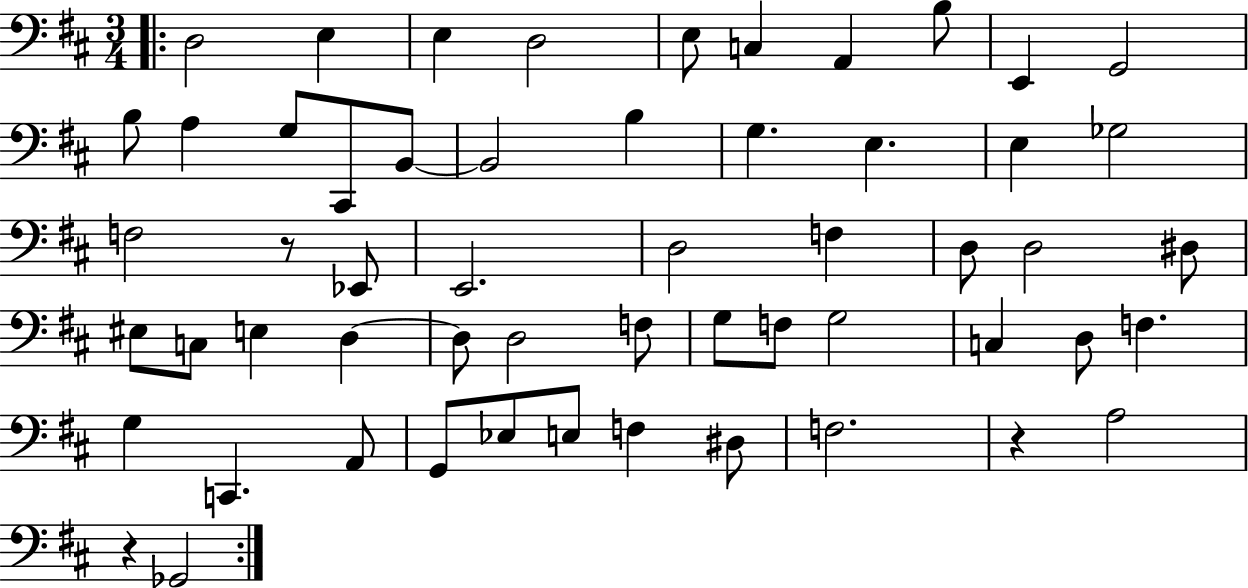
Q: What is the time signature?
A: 3/4